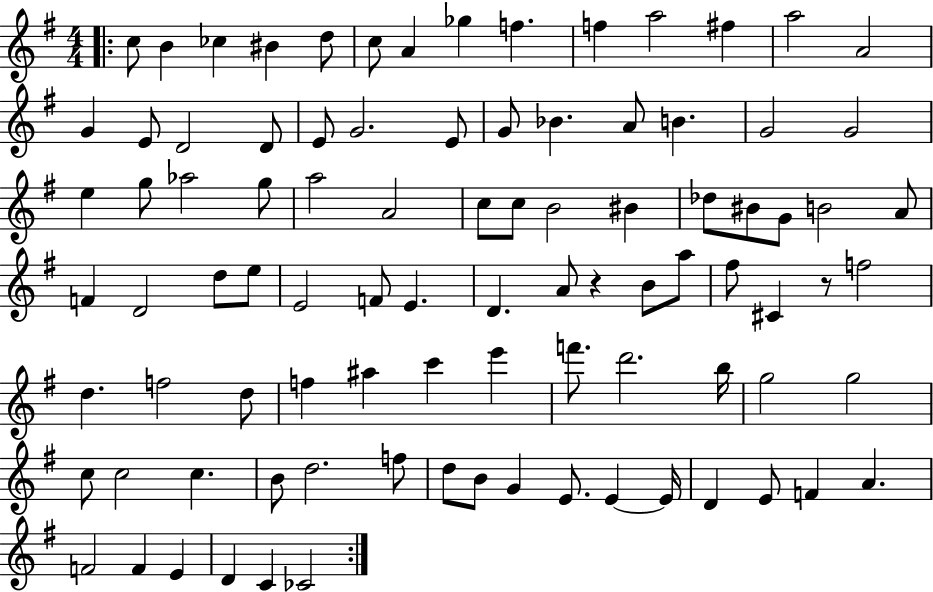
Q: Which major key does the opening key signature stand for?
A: G major